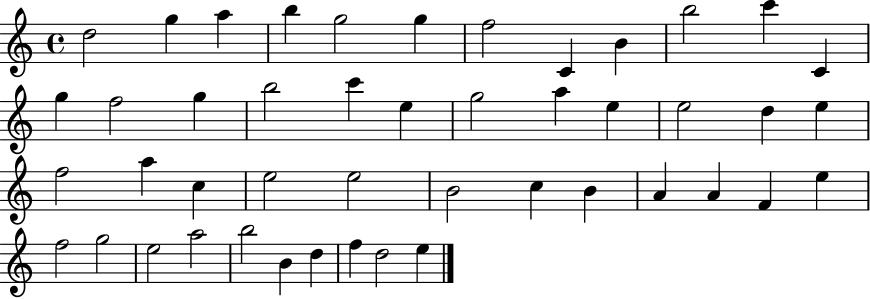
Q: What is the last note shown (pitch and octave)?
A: E5